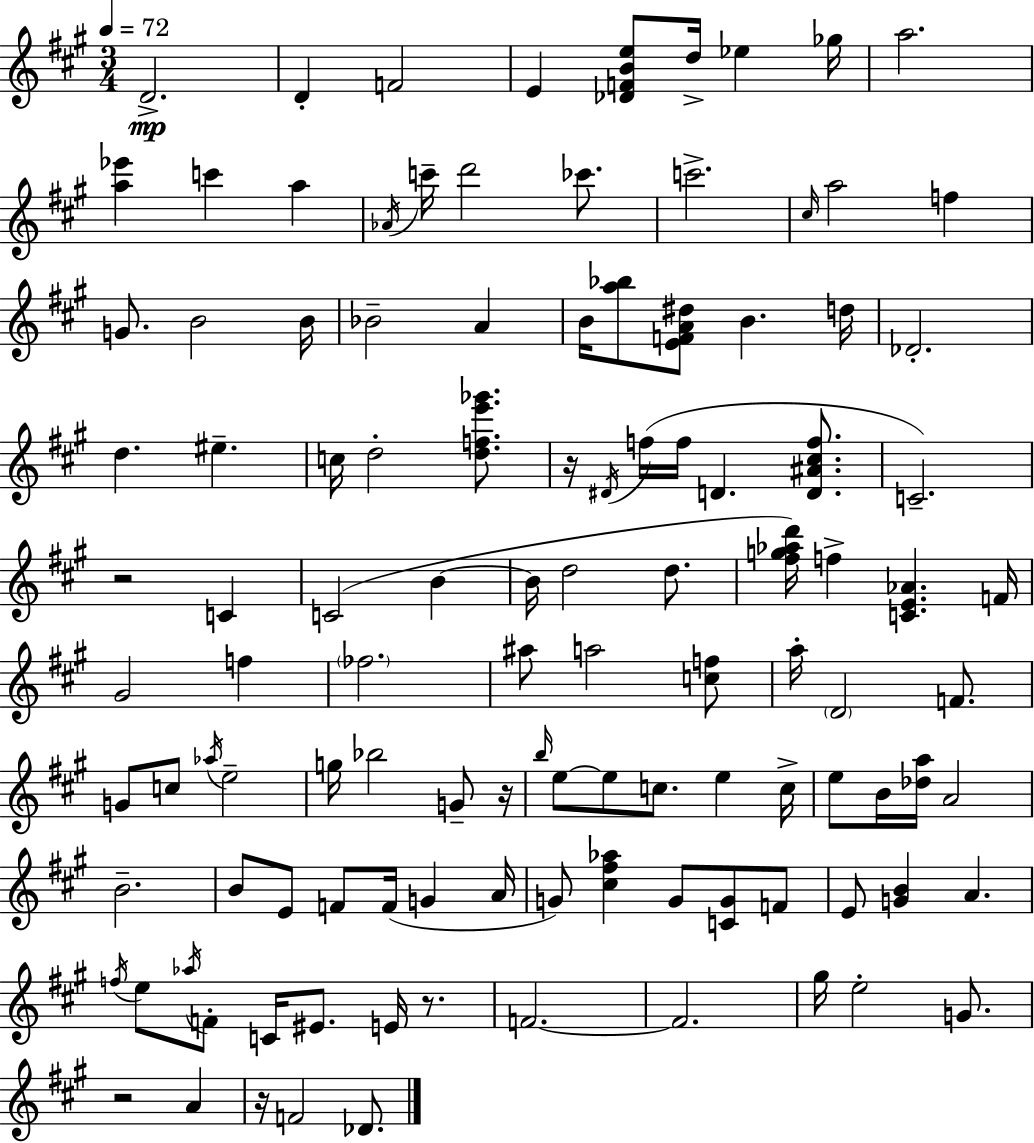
X:1
T:
M:3/4
L:1/8
Q:1/4=72
K:A
!mp!!accent!D6 | .D2 =F4 | E2 [_D=FBe] !accent!=d/2 _e2 _g/2 | a6 |
[a_e']2 =c'2 a2 | {/_A/2} !tenuto!=c'/2 d'4 _c'3/2 | !accent!=c'6 | {c/2} a4 =f2 |
=G3/2 B4 B/2 | !tenuto!_B4 A2 | B/2 [a_b] [E=FA^d] =B3 =d/2 | ._D6 |
d3 !tenuto!^e3 | =c/2 .d4 [d=fe'_g']3/2 | z/2 {/^D/2} (=f/2 =f/2 =D3 [=D^Ac=f]3/2 | !tenuto!=C6) |
z4 =C2 | (=C4 B2- | B/2 d4 d3/2 | [f=g_ad']/2) !accent!=f2 [=CE_A]3 =F/2 |
G4 =f2 | _f6 | ^a =a4 [=c=f] | .a/2 D4 =F3/2 |
=G =c {/_a/2} !tenuto!e4 | =g/2 _b4 !tenuto!=G z/2 | {b/2} e- e =c3/2 e2 !accent!=c/2 | e B/2 [_da]/2 A4 |
!tenuto!B6 | B E =F (=F/2 =G2 A/2 | =G) [cf_a]2 =G [=C=G] =F | E [=GB]2 A3 |
{/=f/2} e {/_a/2} .=F =C/2 ^E3/2 =E/2 z3/2 | =F6- | =F6 | g/2 .e4 =G3/2 |
z4 A2 | z/2 =F4 _D3/2 |]